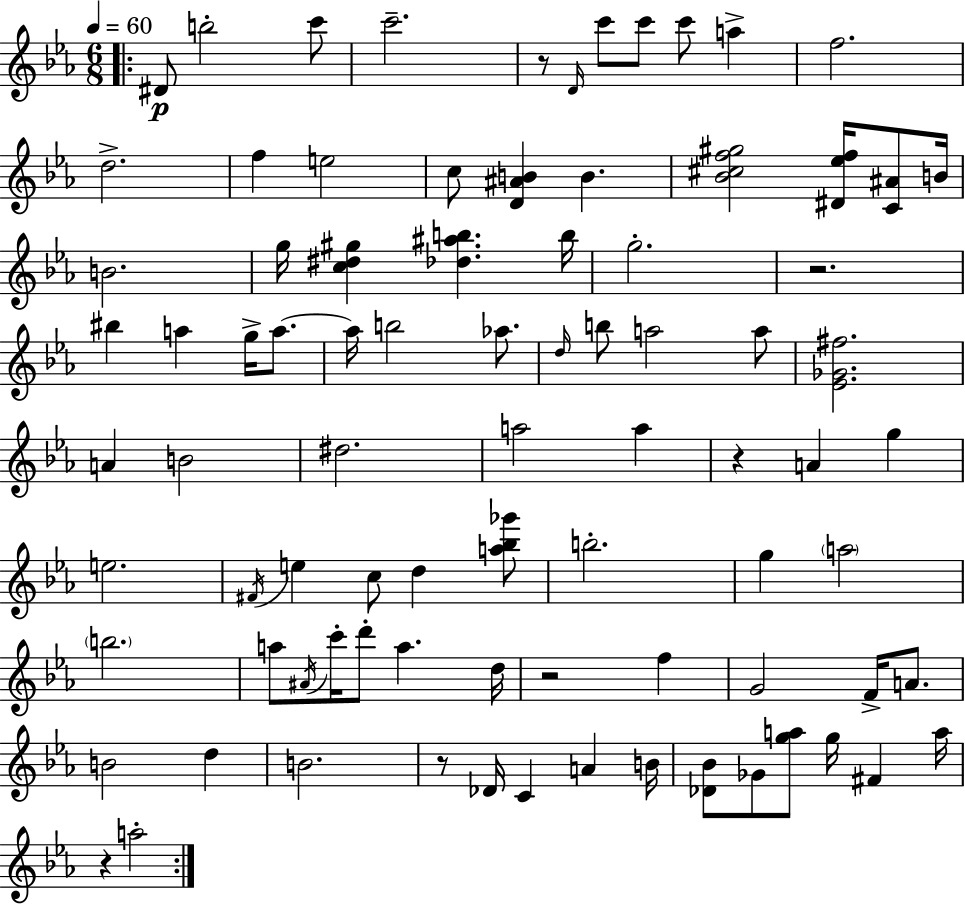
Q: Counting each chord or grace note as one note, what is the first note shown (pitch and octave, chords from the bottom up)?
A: D#4